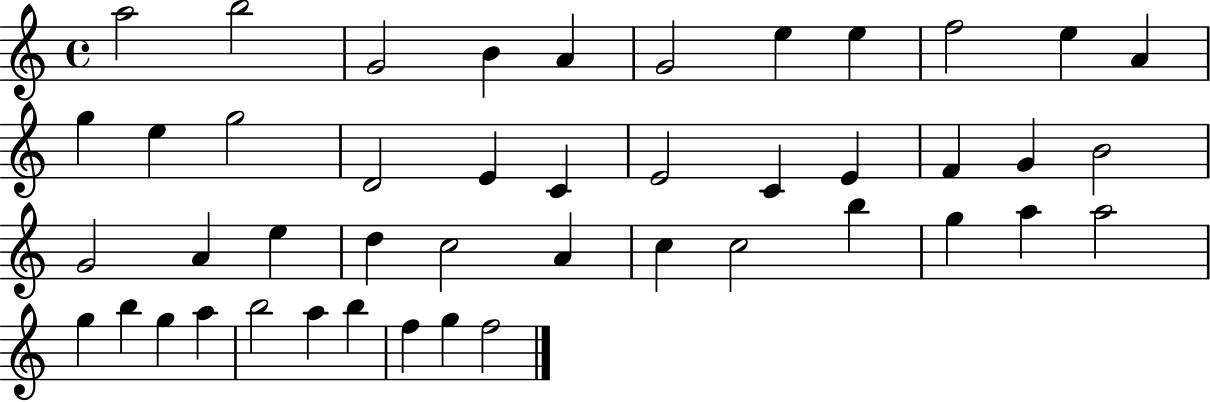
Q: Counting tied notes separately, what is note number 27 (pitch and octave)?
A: D5